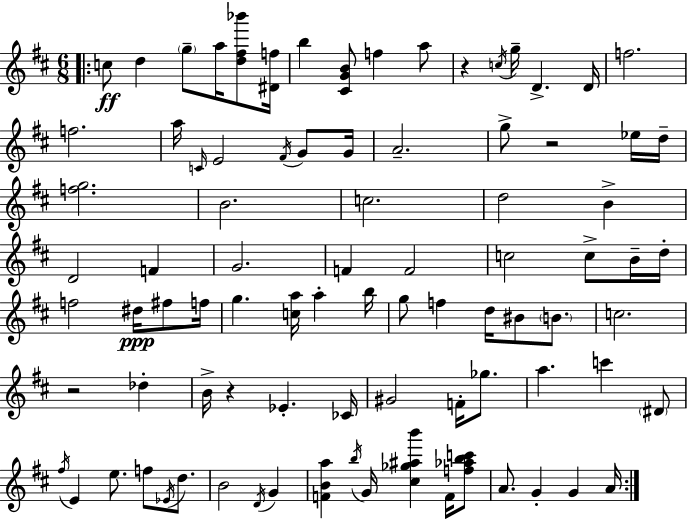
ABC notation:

X:1
T:
M:6/8
L:1/8
K:D
|: !ff!=c d2 !tenuto!g a/2 [df_b'] [^D=f]/2 | b2 [CGB] =f2 a | z2 {/=c/2} !tenuto!g/2 !accent!D3 D/2 | =f6 |
=f6 | a/2 {=C/2} E4 {/F/2} G G/2 | !tenuto!A6 | !accent!g z4 _e/2 !tenuto!d/2 |
[=fg]6 | B6 | =c6 | d4 !accent!B2 |
D4 =F2 | G6 | =F2 =F4 | =c4 !accent!=c !tenuto!B/2 .d/2 |
=f4 !ppp!^d/2 ^f =f/2 | g3 [=ca]/2 .a2 b/2 | g =f2 d/2 ^B =B3/2 | =c6 |
z4 ._d2 | !accent!B/2 z2 ._E3 _C/2 | ^G4 .=F/2 _g3/2 | a3 =c'2 ^D |
{/f/2} E2 e3/2 =f {/_E/2} d3/2 | B4 {/D/2} G2 | [=FBa]2 {/b/2} G/2 [c_g^ab']2 =F/2 [=f_ab=c'] | A3/2 .G2 G2 A/2 :|